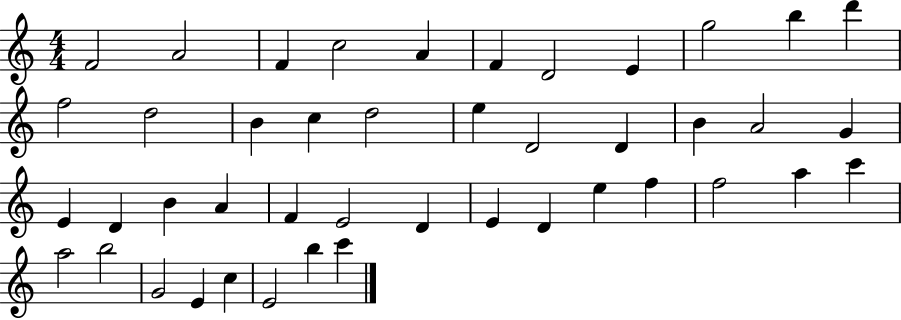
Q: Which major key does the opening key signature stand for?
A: C major